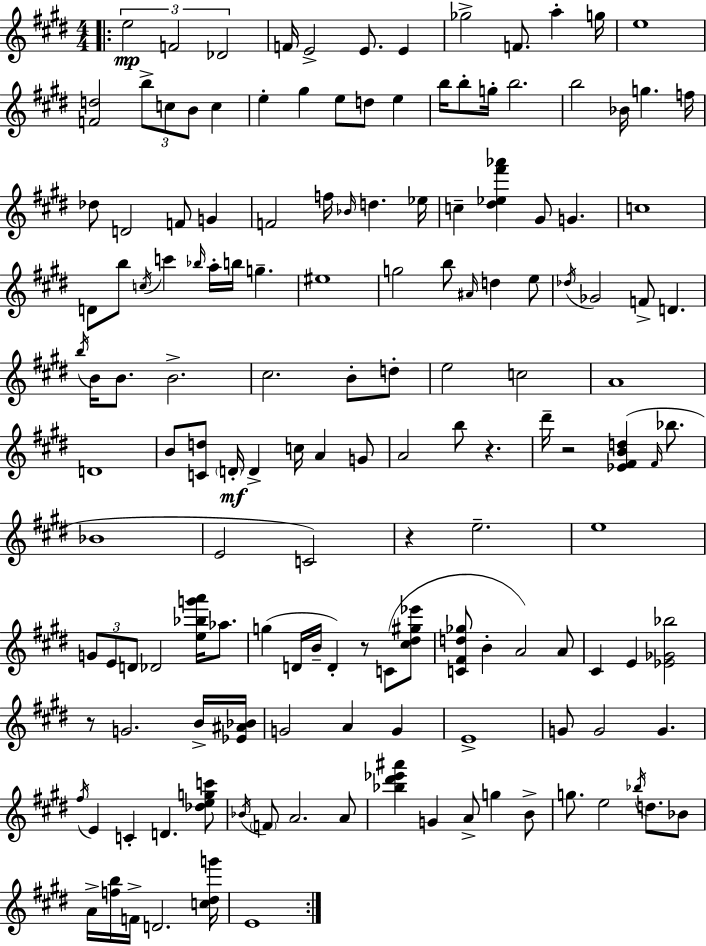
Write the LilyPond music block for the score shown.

{
  \clef treble
  \numericTimeSignature
  \time 4/4
  \key e \major
  \repeat volta 2 { \bar ".|:" \tuplet 3/2 { e''2\mp f'2 des'2 } | f'16 e'2-> e'8. e'4 | ges''2-> f'8. a''4-. g''16 | e''1 | \break <f' d''>2 \tuplet 3/2 { b''8-> c''8 b'8 } c''4 | e''4-. gis''4 e''8 d''8 e''4 | b''16 b''8-. g''16-. b''2. | b''2 bes'16 g''4. f''16 | \break des''8 d'2 f'8 g'4 | f'2 f''16 \grace { bes'16 } d''4. ees''16 | c''4-- <dis'' ees'' fis''' aes'''>4 gis'8 g'4. | c''1 | \break d'8 b''8 \acciaccatura { c''16 } c'''4 \grace { bes''16 } a''16-. b''16 g''4.-- | eis''1 | g''2 b''8 \grace { ais'16 } d''4 e''8 | \acciaccatura { des''16 } ges'2 f'8-> d'4. | \break \acciaccatura { b''16 } b'16 b'8. b'2.-> | cis''2. b'8-. d''8-. | e''2 c''2 | a'1 | \break d'1 | b'8 <c' d''>8 \parenthesize d'16-.\mf d'4-> c''16 a'4 g'8 | a'2 b''8 r4. | dis'''16-- r2 <ees' fis' b' d''>4( \grace { fis'16 } bes''8. | \break bes'1 | e'2 c'2) | r4 e''2.-- | e''1 | \break \tuplet 3/2 { g'8 e'8 d'8 } des'2 <e'' bes'' g''' a'''>16 aes''8. | g''4( d'16 b'16-- d'4-.) r8 c'8( <cis'' dis'' gis'' ees'''>8 | <c' fis' d'' ges''>8 b'4-. a'2) a'8 | cis'4 e'4 <ees' ges' bes''>2 | \break r8 g'2. b'16-> <ees' ais' bes'>16 | g'2 a'4 g'4 | e'1-> | g'8 g'2 g'4. | \break \acciaccatura { fis''16 } e'4 c'4-. d'4. <des'' e'' g'' c'''>8 | \acciaccatura { bes'16 } \parenthesize f'8 a'2. a'8 | <bes'' dis''' ees''' ais'''>4 g'4 a'8-> g''4 b'8-> | g''8. e''2 \acciaccatura { bes''16 } d''8. bes'8 | \break a'16-> <f'' b''>16 f'16-> d'2. <c'' dis'' g'''>16 | e'1 | }
}